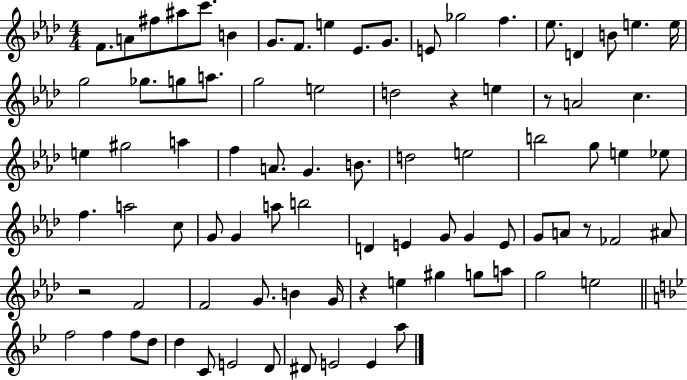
X:1
T:
M:4/4
L:1/8
K:Ab
F3/2 =A ^f ^a c'3/2 =B2 | G3/2 F3/2 =e2 _E3/2 G3/2 | =E _g4 f3 | e3/2 =D2 =B =e3 =e/2 |
g4 _g3/2 =g =a3/2 | g4 =e4 | =d4 z2 =e2 | z =A4 c3 |
=e2 ^g4 =a2 | f2 =A3/2 G3 =B3/2 | =d4 =e4 | =b4 g =e2 _e |
f3 =a4 c | G G2 =a =b4 | =D2 =E2 G G2 =E | G =A z _F4 ^A |
z4 F4 | F4 G3/2 =B2 G/2 | z2 =e2 ^g2 =g =a | g4 =e4 ||
K:Gm
f4 f2 f d | d2 C =E4 D | ^D =E4 =E2 a |]